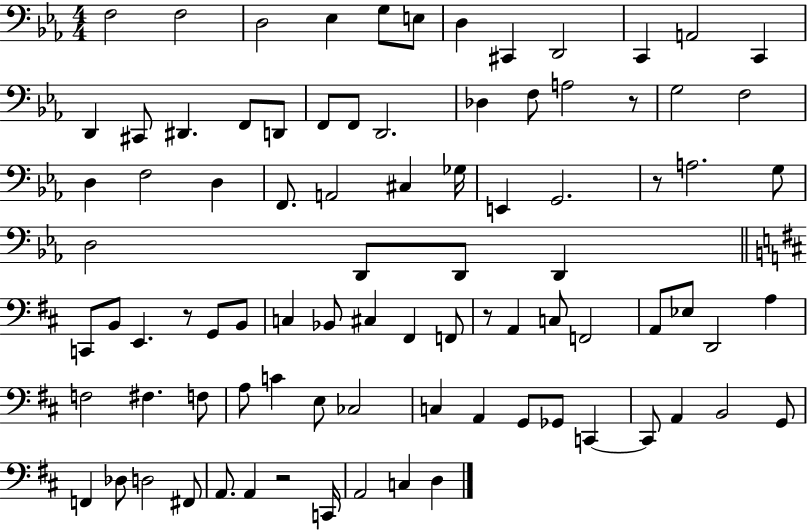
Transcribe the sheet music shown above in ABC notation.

X:1
T:
M:4/4
L:1/8
K:Eb clef=bass
F,4 F,4 | D,4 E,2 G, =E, | D,2 ^C,,2 D,,4 | C,,2 =A,,4 C,,2 |
D,,2 ^C,, ^D,,3 F,, =D,, | F,, F,, D,,6 | _D,2 F, =A,4 z | G,4 F,4 |
D,2 F,4 D,2 | F,,3/2 =A,,4 ^C,2 _G,/2 | =E,,2 G,,6 | z =A,6 G, |
D,4 D,, D,, D,,2 ||
K:D clef=bass
=C,, B,, E,,3 z G,, B,, | =C,2 _B,, ^C,2 F,,2 =F,, | z A,,2 =C, =F,,4 | A,, _E, D,,4 A,2 |
=F,4 ^F,3 =F, | A, =C2 E, _C,4 | =C,2 A,,2 G,, _G,, =C,,2- | =C,, A,,2 B,,4 G,, |
=F,,2 _D, =D,4 ^F,, | A,,3/2 A,,2 z4 =C,,/2 | A,,4 =C,2 D,2 |]